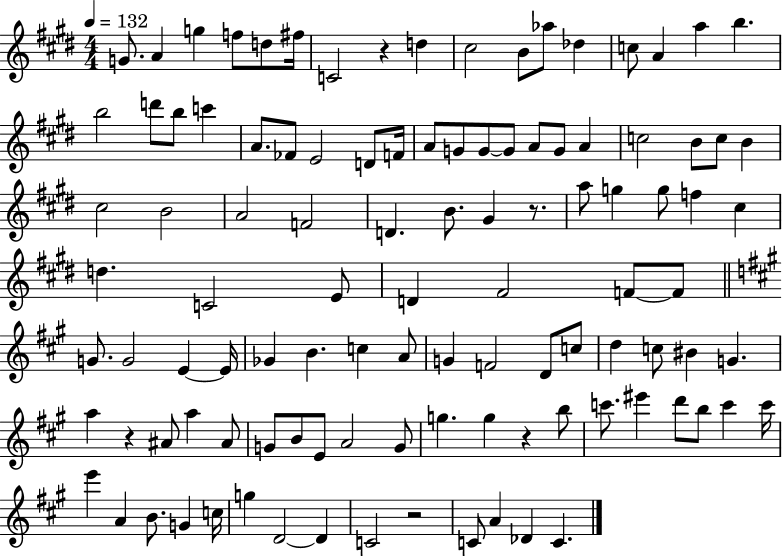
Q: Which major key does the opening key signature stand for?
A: E major